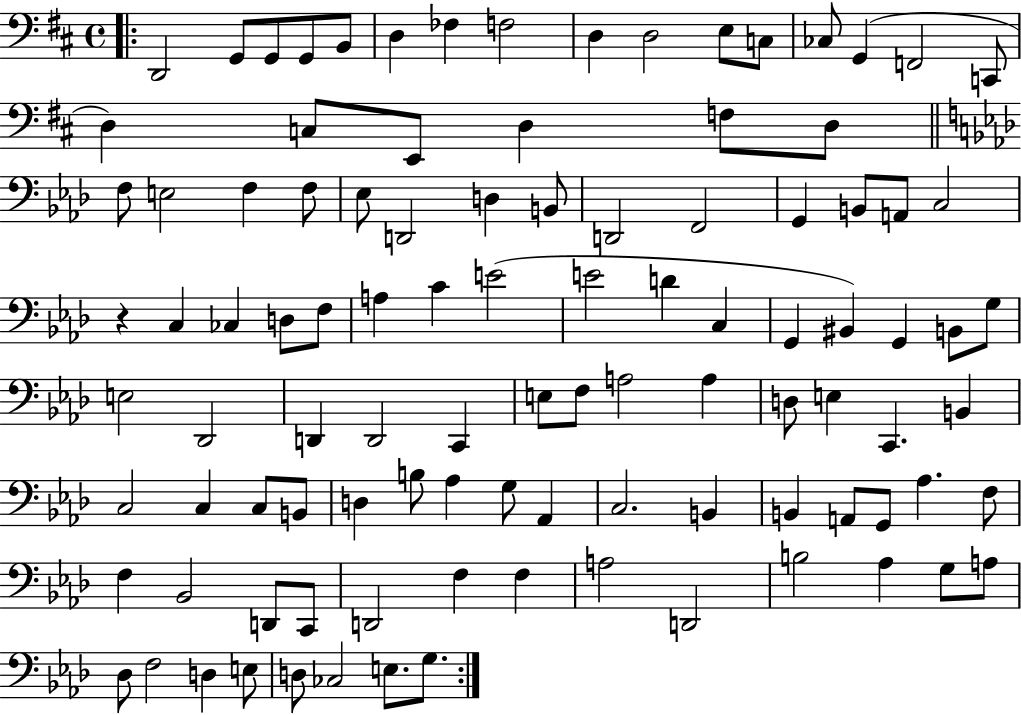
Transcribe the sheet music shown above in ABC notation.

X:1
T:
M:C
L:1/8
K:D clef=bass
|: D,,4 G,, G,, G,, B,, | D,2 _F,2 =F,4 | D,2 D,4 E, =C, | _C, (G,,2 =F,,4 =C,, |
D,2) =C, E,, D,2 =F, D, ||
K:Ab clef=bass
F, =E,4 F,2 F, | E, =D,,4 =D,2 =B,, | =D,,4 F,,4 | G,,2 =B,, =A,, C,4 |
z2 C,2 _C,2 =D, F, | =A,2 C2 (=E4 | =E4 =D2 C,2 | G,,2 ^B,,2) G,,2 =B,, G, |
=E,4 D,,4 | =D,,2 =D,,4 C,,2 | =E, F, =A,4 =A,2 | =D, =E,2 C,,3 =B,,2 |
C,4 C,2 C, =B,, | =D,2 =B, A,2 G, A,,2 | C,6 =B,,2 | =B,,2 =A,, G,, _A,3 F, |
F,2 B,,4 =D,, C,, | =D,,4 F,2 F,2 | =A,4 =D,,4 | =B,4 A,2 G, =A, |
D, F,4 =D,2 =E, | =D, _C,4 =E,3/2 G,3/2 :|